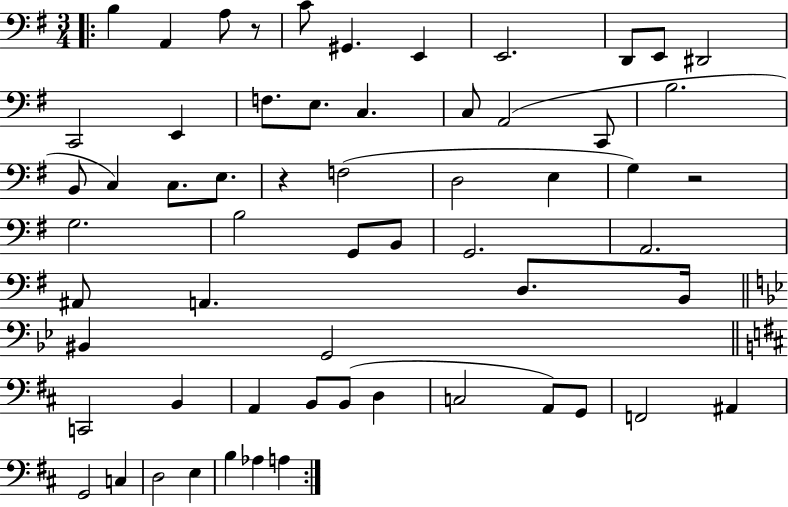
{
  \clef bass
  \numericTimeSignature
  \time 3/4
  \key g \major
  \repeat volta 2 { \bar ".|:" b4 a,4 a8 r8 | c'8 gis,4. e,4 | e,2. | d,8 e,8 dis,2 | \break c,2 e,4 | f8. e8. c4. | c8 a,2( c,8 | b2. | \break b,8 c4) c8. e8. | r4 f2( | d2 e4 | g4) r2 | \break g2. | b2 g,8 b,8 | g,2. | a,2. | \break ais,8 a,4. d8. b,16 | \bar "||" \break \key bes \major bis,4 g,2 | \bar "||" \break \key d \major c,2 b,4 | a,4 b,8 b,8( d4 | c2 a,8) g,8 | f,2 ais,4 | \break g,2 c4 | d2 e4 | b4 aes4 a4 | }
}